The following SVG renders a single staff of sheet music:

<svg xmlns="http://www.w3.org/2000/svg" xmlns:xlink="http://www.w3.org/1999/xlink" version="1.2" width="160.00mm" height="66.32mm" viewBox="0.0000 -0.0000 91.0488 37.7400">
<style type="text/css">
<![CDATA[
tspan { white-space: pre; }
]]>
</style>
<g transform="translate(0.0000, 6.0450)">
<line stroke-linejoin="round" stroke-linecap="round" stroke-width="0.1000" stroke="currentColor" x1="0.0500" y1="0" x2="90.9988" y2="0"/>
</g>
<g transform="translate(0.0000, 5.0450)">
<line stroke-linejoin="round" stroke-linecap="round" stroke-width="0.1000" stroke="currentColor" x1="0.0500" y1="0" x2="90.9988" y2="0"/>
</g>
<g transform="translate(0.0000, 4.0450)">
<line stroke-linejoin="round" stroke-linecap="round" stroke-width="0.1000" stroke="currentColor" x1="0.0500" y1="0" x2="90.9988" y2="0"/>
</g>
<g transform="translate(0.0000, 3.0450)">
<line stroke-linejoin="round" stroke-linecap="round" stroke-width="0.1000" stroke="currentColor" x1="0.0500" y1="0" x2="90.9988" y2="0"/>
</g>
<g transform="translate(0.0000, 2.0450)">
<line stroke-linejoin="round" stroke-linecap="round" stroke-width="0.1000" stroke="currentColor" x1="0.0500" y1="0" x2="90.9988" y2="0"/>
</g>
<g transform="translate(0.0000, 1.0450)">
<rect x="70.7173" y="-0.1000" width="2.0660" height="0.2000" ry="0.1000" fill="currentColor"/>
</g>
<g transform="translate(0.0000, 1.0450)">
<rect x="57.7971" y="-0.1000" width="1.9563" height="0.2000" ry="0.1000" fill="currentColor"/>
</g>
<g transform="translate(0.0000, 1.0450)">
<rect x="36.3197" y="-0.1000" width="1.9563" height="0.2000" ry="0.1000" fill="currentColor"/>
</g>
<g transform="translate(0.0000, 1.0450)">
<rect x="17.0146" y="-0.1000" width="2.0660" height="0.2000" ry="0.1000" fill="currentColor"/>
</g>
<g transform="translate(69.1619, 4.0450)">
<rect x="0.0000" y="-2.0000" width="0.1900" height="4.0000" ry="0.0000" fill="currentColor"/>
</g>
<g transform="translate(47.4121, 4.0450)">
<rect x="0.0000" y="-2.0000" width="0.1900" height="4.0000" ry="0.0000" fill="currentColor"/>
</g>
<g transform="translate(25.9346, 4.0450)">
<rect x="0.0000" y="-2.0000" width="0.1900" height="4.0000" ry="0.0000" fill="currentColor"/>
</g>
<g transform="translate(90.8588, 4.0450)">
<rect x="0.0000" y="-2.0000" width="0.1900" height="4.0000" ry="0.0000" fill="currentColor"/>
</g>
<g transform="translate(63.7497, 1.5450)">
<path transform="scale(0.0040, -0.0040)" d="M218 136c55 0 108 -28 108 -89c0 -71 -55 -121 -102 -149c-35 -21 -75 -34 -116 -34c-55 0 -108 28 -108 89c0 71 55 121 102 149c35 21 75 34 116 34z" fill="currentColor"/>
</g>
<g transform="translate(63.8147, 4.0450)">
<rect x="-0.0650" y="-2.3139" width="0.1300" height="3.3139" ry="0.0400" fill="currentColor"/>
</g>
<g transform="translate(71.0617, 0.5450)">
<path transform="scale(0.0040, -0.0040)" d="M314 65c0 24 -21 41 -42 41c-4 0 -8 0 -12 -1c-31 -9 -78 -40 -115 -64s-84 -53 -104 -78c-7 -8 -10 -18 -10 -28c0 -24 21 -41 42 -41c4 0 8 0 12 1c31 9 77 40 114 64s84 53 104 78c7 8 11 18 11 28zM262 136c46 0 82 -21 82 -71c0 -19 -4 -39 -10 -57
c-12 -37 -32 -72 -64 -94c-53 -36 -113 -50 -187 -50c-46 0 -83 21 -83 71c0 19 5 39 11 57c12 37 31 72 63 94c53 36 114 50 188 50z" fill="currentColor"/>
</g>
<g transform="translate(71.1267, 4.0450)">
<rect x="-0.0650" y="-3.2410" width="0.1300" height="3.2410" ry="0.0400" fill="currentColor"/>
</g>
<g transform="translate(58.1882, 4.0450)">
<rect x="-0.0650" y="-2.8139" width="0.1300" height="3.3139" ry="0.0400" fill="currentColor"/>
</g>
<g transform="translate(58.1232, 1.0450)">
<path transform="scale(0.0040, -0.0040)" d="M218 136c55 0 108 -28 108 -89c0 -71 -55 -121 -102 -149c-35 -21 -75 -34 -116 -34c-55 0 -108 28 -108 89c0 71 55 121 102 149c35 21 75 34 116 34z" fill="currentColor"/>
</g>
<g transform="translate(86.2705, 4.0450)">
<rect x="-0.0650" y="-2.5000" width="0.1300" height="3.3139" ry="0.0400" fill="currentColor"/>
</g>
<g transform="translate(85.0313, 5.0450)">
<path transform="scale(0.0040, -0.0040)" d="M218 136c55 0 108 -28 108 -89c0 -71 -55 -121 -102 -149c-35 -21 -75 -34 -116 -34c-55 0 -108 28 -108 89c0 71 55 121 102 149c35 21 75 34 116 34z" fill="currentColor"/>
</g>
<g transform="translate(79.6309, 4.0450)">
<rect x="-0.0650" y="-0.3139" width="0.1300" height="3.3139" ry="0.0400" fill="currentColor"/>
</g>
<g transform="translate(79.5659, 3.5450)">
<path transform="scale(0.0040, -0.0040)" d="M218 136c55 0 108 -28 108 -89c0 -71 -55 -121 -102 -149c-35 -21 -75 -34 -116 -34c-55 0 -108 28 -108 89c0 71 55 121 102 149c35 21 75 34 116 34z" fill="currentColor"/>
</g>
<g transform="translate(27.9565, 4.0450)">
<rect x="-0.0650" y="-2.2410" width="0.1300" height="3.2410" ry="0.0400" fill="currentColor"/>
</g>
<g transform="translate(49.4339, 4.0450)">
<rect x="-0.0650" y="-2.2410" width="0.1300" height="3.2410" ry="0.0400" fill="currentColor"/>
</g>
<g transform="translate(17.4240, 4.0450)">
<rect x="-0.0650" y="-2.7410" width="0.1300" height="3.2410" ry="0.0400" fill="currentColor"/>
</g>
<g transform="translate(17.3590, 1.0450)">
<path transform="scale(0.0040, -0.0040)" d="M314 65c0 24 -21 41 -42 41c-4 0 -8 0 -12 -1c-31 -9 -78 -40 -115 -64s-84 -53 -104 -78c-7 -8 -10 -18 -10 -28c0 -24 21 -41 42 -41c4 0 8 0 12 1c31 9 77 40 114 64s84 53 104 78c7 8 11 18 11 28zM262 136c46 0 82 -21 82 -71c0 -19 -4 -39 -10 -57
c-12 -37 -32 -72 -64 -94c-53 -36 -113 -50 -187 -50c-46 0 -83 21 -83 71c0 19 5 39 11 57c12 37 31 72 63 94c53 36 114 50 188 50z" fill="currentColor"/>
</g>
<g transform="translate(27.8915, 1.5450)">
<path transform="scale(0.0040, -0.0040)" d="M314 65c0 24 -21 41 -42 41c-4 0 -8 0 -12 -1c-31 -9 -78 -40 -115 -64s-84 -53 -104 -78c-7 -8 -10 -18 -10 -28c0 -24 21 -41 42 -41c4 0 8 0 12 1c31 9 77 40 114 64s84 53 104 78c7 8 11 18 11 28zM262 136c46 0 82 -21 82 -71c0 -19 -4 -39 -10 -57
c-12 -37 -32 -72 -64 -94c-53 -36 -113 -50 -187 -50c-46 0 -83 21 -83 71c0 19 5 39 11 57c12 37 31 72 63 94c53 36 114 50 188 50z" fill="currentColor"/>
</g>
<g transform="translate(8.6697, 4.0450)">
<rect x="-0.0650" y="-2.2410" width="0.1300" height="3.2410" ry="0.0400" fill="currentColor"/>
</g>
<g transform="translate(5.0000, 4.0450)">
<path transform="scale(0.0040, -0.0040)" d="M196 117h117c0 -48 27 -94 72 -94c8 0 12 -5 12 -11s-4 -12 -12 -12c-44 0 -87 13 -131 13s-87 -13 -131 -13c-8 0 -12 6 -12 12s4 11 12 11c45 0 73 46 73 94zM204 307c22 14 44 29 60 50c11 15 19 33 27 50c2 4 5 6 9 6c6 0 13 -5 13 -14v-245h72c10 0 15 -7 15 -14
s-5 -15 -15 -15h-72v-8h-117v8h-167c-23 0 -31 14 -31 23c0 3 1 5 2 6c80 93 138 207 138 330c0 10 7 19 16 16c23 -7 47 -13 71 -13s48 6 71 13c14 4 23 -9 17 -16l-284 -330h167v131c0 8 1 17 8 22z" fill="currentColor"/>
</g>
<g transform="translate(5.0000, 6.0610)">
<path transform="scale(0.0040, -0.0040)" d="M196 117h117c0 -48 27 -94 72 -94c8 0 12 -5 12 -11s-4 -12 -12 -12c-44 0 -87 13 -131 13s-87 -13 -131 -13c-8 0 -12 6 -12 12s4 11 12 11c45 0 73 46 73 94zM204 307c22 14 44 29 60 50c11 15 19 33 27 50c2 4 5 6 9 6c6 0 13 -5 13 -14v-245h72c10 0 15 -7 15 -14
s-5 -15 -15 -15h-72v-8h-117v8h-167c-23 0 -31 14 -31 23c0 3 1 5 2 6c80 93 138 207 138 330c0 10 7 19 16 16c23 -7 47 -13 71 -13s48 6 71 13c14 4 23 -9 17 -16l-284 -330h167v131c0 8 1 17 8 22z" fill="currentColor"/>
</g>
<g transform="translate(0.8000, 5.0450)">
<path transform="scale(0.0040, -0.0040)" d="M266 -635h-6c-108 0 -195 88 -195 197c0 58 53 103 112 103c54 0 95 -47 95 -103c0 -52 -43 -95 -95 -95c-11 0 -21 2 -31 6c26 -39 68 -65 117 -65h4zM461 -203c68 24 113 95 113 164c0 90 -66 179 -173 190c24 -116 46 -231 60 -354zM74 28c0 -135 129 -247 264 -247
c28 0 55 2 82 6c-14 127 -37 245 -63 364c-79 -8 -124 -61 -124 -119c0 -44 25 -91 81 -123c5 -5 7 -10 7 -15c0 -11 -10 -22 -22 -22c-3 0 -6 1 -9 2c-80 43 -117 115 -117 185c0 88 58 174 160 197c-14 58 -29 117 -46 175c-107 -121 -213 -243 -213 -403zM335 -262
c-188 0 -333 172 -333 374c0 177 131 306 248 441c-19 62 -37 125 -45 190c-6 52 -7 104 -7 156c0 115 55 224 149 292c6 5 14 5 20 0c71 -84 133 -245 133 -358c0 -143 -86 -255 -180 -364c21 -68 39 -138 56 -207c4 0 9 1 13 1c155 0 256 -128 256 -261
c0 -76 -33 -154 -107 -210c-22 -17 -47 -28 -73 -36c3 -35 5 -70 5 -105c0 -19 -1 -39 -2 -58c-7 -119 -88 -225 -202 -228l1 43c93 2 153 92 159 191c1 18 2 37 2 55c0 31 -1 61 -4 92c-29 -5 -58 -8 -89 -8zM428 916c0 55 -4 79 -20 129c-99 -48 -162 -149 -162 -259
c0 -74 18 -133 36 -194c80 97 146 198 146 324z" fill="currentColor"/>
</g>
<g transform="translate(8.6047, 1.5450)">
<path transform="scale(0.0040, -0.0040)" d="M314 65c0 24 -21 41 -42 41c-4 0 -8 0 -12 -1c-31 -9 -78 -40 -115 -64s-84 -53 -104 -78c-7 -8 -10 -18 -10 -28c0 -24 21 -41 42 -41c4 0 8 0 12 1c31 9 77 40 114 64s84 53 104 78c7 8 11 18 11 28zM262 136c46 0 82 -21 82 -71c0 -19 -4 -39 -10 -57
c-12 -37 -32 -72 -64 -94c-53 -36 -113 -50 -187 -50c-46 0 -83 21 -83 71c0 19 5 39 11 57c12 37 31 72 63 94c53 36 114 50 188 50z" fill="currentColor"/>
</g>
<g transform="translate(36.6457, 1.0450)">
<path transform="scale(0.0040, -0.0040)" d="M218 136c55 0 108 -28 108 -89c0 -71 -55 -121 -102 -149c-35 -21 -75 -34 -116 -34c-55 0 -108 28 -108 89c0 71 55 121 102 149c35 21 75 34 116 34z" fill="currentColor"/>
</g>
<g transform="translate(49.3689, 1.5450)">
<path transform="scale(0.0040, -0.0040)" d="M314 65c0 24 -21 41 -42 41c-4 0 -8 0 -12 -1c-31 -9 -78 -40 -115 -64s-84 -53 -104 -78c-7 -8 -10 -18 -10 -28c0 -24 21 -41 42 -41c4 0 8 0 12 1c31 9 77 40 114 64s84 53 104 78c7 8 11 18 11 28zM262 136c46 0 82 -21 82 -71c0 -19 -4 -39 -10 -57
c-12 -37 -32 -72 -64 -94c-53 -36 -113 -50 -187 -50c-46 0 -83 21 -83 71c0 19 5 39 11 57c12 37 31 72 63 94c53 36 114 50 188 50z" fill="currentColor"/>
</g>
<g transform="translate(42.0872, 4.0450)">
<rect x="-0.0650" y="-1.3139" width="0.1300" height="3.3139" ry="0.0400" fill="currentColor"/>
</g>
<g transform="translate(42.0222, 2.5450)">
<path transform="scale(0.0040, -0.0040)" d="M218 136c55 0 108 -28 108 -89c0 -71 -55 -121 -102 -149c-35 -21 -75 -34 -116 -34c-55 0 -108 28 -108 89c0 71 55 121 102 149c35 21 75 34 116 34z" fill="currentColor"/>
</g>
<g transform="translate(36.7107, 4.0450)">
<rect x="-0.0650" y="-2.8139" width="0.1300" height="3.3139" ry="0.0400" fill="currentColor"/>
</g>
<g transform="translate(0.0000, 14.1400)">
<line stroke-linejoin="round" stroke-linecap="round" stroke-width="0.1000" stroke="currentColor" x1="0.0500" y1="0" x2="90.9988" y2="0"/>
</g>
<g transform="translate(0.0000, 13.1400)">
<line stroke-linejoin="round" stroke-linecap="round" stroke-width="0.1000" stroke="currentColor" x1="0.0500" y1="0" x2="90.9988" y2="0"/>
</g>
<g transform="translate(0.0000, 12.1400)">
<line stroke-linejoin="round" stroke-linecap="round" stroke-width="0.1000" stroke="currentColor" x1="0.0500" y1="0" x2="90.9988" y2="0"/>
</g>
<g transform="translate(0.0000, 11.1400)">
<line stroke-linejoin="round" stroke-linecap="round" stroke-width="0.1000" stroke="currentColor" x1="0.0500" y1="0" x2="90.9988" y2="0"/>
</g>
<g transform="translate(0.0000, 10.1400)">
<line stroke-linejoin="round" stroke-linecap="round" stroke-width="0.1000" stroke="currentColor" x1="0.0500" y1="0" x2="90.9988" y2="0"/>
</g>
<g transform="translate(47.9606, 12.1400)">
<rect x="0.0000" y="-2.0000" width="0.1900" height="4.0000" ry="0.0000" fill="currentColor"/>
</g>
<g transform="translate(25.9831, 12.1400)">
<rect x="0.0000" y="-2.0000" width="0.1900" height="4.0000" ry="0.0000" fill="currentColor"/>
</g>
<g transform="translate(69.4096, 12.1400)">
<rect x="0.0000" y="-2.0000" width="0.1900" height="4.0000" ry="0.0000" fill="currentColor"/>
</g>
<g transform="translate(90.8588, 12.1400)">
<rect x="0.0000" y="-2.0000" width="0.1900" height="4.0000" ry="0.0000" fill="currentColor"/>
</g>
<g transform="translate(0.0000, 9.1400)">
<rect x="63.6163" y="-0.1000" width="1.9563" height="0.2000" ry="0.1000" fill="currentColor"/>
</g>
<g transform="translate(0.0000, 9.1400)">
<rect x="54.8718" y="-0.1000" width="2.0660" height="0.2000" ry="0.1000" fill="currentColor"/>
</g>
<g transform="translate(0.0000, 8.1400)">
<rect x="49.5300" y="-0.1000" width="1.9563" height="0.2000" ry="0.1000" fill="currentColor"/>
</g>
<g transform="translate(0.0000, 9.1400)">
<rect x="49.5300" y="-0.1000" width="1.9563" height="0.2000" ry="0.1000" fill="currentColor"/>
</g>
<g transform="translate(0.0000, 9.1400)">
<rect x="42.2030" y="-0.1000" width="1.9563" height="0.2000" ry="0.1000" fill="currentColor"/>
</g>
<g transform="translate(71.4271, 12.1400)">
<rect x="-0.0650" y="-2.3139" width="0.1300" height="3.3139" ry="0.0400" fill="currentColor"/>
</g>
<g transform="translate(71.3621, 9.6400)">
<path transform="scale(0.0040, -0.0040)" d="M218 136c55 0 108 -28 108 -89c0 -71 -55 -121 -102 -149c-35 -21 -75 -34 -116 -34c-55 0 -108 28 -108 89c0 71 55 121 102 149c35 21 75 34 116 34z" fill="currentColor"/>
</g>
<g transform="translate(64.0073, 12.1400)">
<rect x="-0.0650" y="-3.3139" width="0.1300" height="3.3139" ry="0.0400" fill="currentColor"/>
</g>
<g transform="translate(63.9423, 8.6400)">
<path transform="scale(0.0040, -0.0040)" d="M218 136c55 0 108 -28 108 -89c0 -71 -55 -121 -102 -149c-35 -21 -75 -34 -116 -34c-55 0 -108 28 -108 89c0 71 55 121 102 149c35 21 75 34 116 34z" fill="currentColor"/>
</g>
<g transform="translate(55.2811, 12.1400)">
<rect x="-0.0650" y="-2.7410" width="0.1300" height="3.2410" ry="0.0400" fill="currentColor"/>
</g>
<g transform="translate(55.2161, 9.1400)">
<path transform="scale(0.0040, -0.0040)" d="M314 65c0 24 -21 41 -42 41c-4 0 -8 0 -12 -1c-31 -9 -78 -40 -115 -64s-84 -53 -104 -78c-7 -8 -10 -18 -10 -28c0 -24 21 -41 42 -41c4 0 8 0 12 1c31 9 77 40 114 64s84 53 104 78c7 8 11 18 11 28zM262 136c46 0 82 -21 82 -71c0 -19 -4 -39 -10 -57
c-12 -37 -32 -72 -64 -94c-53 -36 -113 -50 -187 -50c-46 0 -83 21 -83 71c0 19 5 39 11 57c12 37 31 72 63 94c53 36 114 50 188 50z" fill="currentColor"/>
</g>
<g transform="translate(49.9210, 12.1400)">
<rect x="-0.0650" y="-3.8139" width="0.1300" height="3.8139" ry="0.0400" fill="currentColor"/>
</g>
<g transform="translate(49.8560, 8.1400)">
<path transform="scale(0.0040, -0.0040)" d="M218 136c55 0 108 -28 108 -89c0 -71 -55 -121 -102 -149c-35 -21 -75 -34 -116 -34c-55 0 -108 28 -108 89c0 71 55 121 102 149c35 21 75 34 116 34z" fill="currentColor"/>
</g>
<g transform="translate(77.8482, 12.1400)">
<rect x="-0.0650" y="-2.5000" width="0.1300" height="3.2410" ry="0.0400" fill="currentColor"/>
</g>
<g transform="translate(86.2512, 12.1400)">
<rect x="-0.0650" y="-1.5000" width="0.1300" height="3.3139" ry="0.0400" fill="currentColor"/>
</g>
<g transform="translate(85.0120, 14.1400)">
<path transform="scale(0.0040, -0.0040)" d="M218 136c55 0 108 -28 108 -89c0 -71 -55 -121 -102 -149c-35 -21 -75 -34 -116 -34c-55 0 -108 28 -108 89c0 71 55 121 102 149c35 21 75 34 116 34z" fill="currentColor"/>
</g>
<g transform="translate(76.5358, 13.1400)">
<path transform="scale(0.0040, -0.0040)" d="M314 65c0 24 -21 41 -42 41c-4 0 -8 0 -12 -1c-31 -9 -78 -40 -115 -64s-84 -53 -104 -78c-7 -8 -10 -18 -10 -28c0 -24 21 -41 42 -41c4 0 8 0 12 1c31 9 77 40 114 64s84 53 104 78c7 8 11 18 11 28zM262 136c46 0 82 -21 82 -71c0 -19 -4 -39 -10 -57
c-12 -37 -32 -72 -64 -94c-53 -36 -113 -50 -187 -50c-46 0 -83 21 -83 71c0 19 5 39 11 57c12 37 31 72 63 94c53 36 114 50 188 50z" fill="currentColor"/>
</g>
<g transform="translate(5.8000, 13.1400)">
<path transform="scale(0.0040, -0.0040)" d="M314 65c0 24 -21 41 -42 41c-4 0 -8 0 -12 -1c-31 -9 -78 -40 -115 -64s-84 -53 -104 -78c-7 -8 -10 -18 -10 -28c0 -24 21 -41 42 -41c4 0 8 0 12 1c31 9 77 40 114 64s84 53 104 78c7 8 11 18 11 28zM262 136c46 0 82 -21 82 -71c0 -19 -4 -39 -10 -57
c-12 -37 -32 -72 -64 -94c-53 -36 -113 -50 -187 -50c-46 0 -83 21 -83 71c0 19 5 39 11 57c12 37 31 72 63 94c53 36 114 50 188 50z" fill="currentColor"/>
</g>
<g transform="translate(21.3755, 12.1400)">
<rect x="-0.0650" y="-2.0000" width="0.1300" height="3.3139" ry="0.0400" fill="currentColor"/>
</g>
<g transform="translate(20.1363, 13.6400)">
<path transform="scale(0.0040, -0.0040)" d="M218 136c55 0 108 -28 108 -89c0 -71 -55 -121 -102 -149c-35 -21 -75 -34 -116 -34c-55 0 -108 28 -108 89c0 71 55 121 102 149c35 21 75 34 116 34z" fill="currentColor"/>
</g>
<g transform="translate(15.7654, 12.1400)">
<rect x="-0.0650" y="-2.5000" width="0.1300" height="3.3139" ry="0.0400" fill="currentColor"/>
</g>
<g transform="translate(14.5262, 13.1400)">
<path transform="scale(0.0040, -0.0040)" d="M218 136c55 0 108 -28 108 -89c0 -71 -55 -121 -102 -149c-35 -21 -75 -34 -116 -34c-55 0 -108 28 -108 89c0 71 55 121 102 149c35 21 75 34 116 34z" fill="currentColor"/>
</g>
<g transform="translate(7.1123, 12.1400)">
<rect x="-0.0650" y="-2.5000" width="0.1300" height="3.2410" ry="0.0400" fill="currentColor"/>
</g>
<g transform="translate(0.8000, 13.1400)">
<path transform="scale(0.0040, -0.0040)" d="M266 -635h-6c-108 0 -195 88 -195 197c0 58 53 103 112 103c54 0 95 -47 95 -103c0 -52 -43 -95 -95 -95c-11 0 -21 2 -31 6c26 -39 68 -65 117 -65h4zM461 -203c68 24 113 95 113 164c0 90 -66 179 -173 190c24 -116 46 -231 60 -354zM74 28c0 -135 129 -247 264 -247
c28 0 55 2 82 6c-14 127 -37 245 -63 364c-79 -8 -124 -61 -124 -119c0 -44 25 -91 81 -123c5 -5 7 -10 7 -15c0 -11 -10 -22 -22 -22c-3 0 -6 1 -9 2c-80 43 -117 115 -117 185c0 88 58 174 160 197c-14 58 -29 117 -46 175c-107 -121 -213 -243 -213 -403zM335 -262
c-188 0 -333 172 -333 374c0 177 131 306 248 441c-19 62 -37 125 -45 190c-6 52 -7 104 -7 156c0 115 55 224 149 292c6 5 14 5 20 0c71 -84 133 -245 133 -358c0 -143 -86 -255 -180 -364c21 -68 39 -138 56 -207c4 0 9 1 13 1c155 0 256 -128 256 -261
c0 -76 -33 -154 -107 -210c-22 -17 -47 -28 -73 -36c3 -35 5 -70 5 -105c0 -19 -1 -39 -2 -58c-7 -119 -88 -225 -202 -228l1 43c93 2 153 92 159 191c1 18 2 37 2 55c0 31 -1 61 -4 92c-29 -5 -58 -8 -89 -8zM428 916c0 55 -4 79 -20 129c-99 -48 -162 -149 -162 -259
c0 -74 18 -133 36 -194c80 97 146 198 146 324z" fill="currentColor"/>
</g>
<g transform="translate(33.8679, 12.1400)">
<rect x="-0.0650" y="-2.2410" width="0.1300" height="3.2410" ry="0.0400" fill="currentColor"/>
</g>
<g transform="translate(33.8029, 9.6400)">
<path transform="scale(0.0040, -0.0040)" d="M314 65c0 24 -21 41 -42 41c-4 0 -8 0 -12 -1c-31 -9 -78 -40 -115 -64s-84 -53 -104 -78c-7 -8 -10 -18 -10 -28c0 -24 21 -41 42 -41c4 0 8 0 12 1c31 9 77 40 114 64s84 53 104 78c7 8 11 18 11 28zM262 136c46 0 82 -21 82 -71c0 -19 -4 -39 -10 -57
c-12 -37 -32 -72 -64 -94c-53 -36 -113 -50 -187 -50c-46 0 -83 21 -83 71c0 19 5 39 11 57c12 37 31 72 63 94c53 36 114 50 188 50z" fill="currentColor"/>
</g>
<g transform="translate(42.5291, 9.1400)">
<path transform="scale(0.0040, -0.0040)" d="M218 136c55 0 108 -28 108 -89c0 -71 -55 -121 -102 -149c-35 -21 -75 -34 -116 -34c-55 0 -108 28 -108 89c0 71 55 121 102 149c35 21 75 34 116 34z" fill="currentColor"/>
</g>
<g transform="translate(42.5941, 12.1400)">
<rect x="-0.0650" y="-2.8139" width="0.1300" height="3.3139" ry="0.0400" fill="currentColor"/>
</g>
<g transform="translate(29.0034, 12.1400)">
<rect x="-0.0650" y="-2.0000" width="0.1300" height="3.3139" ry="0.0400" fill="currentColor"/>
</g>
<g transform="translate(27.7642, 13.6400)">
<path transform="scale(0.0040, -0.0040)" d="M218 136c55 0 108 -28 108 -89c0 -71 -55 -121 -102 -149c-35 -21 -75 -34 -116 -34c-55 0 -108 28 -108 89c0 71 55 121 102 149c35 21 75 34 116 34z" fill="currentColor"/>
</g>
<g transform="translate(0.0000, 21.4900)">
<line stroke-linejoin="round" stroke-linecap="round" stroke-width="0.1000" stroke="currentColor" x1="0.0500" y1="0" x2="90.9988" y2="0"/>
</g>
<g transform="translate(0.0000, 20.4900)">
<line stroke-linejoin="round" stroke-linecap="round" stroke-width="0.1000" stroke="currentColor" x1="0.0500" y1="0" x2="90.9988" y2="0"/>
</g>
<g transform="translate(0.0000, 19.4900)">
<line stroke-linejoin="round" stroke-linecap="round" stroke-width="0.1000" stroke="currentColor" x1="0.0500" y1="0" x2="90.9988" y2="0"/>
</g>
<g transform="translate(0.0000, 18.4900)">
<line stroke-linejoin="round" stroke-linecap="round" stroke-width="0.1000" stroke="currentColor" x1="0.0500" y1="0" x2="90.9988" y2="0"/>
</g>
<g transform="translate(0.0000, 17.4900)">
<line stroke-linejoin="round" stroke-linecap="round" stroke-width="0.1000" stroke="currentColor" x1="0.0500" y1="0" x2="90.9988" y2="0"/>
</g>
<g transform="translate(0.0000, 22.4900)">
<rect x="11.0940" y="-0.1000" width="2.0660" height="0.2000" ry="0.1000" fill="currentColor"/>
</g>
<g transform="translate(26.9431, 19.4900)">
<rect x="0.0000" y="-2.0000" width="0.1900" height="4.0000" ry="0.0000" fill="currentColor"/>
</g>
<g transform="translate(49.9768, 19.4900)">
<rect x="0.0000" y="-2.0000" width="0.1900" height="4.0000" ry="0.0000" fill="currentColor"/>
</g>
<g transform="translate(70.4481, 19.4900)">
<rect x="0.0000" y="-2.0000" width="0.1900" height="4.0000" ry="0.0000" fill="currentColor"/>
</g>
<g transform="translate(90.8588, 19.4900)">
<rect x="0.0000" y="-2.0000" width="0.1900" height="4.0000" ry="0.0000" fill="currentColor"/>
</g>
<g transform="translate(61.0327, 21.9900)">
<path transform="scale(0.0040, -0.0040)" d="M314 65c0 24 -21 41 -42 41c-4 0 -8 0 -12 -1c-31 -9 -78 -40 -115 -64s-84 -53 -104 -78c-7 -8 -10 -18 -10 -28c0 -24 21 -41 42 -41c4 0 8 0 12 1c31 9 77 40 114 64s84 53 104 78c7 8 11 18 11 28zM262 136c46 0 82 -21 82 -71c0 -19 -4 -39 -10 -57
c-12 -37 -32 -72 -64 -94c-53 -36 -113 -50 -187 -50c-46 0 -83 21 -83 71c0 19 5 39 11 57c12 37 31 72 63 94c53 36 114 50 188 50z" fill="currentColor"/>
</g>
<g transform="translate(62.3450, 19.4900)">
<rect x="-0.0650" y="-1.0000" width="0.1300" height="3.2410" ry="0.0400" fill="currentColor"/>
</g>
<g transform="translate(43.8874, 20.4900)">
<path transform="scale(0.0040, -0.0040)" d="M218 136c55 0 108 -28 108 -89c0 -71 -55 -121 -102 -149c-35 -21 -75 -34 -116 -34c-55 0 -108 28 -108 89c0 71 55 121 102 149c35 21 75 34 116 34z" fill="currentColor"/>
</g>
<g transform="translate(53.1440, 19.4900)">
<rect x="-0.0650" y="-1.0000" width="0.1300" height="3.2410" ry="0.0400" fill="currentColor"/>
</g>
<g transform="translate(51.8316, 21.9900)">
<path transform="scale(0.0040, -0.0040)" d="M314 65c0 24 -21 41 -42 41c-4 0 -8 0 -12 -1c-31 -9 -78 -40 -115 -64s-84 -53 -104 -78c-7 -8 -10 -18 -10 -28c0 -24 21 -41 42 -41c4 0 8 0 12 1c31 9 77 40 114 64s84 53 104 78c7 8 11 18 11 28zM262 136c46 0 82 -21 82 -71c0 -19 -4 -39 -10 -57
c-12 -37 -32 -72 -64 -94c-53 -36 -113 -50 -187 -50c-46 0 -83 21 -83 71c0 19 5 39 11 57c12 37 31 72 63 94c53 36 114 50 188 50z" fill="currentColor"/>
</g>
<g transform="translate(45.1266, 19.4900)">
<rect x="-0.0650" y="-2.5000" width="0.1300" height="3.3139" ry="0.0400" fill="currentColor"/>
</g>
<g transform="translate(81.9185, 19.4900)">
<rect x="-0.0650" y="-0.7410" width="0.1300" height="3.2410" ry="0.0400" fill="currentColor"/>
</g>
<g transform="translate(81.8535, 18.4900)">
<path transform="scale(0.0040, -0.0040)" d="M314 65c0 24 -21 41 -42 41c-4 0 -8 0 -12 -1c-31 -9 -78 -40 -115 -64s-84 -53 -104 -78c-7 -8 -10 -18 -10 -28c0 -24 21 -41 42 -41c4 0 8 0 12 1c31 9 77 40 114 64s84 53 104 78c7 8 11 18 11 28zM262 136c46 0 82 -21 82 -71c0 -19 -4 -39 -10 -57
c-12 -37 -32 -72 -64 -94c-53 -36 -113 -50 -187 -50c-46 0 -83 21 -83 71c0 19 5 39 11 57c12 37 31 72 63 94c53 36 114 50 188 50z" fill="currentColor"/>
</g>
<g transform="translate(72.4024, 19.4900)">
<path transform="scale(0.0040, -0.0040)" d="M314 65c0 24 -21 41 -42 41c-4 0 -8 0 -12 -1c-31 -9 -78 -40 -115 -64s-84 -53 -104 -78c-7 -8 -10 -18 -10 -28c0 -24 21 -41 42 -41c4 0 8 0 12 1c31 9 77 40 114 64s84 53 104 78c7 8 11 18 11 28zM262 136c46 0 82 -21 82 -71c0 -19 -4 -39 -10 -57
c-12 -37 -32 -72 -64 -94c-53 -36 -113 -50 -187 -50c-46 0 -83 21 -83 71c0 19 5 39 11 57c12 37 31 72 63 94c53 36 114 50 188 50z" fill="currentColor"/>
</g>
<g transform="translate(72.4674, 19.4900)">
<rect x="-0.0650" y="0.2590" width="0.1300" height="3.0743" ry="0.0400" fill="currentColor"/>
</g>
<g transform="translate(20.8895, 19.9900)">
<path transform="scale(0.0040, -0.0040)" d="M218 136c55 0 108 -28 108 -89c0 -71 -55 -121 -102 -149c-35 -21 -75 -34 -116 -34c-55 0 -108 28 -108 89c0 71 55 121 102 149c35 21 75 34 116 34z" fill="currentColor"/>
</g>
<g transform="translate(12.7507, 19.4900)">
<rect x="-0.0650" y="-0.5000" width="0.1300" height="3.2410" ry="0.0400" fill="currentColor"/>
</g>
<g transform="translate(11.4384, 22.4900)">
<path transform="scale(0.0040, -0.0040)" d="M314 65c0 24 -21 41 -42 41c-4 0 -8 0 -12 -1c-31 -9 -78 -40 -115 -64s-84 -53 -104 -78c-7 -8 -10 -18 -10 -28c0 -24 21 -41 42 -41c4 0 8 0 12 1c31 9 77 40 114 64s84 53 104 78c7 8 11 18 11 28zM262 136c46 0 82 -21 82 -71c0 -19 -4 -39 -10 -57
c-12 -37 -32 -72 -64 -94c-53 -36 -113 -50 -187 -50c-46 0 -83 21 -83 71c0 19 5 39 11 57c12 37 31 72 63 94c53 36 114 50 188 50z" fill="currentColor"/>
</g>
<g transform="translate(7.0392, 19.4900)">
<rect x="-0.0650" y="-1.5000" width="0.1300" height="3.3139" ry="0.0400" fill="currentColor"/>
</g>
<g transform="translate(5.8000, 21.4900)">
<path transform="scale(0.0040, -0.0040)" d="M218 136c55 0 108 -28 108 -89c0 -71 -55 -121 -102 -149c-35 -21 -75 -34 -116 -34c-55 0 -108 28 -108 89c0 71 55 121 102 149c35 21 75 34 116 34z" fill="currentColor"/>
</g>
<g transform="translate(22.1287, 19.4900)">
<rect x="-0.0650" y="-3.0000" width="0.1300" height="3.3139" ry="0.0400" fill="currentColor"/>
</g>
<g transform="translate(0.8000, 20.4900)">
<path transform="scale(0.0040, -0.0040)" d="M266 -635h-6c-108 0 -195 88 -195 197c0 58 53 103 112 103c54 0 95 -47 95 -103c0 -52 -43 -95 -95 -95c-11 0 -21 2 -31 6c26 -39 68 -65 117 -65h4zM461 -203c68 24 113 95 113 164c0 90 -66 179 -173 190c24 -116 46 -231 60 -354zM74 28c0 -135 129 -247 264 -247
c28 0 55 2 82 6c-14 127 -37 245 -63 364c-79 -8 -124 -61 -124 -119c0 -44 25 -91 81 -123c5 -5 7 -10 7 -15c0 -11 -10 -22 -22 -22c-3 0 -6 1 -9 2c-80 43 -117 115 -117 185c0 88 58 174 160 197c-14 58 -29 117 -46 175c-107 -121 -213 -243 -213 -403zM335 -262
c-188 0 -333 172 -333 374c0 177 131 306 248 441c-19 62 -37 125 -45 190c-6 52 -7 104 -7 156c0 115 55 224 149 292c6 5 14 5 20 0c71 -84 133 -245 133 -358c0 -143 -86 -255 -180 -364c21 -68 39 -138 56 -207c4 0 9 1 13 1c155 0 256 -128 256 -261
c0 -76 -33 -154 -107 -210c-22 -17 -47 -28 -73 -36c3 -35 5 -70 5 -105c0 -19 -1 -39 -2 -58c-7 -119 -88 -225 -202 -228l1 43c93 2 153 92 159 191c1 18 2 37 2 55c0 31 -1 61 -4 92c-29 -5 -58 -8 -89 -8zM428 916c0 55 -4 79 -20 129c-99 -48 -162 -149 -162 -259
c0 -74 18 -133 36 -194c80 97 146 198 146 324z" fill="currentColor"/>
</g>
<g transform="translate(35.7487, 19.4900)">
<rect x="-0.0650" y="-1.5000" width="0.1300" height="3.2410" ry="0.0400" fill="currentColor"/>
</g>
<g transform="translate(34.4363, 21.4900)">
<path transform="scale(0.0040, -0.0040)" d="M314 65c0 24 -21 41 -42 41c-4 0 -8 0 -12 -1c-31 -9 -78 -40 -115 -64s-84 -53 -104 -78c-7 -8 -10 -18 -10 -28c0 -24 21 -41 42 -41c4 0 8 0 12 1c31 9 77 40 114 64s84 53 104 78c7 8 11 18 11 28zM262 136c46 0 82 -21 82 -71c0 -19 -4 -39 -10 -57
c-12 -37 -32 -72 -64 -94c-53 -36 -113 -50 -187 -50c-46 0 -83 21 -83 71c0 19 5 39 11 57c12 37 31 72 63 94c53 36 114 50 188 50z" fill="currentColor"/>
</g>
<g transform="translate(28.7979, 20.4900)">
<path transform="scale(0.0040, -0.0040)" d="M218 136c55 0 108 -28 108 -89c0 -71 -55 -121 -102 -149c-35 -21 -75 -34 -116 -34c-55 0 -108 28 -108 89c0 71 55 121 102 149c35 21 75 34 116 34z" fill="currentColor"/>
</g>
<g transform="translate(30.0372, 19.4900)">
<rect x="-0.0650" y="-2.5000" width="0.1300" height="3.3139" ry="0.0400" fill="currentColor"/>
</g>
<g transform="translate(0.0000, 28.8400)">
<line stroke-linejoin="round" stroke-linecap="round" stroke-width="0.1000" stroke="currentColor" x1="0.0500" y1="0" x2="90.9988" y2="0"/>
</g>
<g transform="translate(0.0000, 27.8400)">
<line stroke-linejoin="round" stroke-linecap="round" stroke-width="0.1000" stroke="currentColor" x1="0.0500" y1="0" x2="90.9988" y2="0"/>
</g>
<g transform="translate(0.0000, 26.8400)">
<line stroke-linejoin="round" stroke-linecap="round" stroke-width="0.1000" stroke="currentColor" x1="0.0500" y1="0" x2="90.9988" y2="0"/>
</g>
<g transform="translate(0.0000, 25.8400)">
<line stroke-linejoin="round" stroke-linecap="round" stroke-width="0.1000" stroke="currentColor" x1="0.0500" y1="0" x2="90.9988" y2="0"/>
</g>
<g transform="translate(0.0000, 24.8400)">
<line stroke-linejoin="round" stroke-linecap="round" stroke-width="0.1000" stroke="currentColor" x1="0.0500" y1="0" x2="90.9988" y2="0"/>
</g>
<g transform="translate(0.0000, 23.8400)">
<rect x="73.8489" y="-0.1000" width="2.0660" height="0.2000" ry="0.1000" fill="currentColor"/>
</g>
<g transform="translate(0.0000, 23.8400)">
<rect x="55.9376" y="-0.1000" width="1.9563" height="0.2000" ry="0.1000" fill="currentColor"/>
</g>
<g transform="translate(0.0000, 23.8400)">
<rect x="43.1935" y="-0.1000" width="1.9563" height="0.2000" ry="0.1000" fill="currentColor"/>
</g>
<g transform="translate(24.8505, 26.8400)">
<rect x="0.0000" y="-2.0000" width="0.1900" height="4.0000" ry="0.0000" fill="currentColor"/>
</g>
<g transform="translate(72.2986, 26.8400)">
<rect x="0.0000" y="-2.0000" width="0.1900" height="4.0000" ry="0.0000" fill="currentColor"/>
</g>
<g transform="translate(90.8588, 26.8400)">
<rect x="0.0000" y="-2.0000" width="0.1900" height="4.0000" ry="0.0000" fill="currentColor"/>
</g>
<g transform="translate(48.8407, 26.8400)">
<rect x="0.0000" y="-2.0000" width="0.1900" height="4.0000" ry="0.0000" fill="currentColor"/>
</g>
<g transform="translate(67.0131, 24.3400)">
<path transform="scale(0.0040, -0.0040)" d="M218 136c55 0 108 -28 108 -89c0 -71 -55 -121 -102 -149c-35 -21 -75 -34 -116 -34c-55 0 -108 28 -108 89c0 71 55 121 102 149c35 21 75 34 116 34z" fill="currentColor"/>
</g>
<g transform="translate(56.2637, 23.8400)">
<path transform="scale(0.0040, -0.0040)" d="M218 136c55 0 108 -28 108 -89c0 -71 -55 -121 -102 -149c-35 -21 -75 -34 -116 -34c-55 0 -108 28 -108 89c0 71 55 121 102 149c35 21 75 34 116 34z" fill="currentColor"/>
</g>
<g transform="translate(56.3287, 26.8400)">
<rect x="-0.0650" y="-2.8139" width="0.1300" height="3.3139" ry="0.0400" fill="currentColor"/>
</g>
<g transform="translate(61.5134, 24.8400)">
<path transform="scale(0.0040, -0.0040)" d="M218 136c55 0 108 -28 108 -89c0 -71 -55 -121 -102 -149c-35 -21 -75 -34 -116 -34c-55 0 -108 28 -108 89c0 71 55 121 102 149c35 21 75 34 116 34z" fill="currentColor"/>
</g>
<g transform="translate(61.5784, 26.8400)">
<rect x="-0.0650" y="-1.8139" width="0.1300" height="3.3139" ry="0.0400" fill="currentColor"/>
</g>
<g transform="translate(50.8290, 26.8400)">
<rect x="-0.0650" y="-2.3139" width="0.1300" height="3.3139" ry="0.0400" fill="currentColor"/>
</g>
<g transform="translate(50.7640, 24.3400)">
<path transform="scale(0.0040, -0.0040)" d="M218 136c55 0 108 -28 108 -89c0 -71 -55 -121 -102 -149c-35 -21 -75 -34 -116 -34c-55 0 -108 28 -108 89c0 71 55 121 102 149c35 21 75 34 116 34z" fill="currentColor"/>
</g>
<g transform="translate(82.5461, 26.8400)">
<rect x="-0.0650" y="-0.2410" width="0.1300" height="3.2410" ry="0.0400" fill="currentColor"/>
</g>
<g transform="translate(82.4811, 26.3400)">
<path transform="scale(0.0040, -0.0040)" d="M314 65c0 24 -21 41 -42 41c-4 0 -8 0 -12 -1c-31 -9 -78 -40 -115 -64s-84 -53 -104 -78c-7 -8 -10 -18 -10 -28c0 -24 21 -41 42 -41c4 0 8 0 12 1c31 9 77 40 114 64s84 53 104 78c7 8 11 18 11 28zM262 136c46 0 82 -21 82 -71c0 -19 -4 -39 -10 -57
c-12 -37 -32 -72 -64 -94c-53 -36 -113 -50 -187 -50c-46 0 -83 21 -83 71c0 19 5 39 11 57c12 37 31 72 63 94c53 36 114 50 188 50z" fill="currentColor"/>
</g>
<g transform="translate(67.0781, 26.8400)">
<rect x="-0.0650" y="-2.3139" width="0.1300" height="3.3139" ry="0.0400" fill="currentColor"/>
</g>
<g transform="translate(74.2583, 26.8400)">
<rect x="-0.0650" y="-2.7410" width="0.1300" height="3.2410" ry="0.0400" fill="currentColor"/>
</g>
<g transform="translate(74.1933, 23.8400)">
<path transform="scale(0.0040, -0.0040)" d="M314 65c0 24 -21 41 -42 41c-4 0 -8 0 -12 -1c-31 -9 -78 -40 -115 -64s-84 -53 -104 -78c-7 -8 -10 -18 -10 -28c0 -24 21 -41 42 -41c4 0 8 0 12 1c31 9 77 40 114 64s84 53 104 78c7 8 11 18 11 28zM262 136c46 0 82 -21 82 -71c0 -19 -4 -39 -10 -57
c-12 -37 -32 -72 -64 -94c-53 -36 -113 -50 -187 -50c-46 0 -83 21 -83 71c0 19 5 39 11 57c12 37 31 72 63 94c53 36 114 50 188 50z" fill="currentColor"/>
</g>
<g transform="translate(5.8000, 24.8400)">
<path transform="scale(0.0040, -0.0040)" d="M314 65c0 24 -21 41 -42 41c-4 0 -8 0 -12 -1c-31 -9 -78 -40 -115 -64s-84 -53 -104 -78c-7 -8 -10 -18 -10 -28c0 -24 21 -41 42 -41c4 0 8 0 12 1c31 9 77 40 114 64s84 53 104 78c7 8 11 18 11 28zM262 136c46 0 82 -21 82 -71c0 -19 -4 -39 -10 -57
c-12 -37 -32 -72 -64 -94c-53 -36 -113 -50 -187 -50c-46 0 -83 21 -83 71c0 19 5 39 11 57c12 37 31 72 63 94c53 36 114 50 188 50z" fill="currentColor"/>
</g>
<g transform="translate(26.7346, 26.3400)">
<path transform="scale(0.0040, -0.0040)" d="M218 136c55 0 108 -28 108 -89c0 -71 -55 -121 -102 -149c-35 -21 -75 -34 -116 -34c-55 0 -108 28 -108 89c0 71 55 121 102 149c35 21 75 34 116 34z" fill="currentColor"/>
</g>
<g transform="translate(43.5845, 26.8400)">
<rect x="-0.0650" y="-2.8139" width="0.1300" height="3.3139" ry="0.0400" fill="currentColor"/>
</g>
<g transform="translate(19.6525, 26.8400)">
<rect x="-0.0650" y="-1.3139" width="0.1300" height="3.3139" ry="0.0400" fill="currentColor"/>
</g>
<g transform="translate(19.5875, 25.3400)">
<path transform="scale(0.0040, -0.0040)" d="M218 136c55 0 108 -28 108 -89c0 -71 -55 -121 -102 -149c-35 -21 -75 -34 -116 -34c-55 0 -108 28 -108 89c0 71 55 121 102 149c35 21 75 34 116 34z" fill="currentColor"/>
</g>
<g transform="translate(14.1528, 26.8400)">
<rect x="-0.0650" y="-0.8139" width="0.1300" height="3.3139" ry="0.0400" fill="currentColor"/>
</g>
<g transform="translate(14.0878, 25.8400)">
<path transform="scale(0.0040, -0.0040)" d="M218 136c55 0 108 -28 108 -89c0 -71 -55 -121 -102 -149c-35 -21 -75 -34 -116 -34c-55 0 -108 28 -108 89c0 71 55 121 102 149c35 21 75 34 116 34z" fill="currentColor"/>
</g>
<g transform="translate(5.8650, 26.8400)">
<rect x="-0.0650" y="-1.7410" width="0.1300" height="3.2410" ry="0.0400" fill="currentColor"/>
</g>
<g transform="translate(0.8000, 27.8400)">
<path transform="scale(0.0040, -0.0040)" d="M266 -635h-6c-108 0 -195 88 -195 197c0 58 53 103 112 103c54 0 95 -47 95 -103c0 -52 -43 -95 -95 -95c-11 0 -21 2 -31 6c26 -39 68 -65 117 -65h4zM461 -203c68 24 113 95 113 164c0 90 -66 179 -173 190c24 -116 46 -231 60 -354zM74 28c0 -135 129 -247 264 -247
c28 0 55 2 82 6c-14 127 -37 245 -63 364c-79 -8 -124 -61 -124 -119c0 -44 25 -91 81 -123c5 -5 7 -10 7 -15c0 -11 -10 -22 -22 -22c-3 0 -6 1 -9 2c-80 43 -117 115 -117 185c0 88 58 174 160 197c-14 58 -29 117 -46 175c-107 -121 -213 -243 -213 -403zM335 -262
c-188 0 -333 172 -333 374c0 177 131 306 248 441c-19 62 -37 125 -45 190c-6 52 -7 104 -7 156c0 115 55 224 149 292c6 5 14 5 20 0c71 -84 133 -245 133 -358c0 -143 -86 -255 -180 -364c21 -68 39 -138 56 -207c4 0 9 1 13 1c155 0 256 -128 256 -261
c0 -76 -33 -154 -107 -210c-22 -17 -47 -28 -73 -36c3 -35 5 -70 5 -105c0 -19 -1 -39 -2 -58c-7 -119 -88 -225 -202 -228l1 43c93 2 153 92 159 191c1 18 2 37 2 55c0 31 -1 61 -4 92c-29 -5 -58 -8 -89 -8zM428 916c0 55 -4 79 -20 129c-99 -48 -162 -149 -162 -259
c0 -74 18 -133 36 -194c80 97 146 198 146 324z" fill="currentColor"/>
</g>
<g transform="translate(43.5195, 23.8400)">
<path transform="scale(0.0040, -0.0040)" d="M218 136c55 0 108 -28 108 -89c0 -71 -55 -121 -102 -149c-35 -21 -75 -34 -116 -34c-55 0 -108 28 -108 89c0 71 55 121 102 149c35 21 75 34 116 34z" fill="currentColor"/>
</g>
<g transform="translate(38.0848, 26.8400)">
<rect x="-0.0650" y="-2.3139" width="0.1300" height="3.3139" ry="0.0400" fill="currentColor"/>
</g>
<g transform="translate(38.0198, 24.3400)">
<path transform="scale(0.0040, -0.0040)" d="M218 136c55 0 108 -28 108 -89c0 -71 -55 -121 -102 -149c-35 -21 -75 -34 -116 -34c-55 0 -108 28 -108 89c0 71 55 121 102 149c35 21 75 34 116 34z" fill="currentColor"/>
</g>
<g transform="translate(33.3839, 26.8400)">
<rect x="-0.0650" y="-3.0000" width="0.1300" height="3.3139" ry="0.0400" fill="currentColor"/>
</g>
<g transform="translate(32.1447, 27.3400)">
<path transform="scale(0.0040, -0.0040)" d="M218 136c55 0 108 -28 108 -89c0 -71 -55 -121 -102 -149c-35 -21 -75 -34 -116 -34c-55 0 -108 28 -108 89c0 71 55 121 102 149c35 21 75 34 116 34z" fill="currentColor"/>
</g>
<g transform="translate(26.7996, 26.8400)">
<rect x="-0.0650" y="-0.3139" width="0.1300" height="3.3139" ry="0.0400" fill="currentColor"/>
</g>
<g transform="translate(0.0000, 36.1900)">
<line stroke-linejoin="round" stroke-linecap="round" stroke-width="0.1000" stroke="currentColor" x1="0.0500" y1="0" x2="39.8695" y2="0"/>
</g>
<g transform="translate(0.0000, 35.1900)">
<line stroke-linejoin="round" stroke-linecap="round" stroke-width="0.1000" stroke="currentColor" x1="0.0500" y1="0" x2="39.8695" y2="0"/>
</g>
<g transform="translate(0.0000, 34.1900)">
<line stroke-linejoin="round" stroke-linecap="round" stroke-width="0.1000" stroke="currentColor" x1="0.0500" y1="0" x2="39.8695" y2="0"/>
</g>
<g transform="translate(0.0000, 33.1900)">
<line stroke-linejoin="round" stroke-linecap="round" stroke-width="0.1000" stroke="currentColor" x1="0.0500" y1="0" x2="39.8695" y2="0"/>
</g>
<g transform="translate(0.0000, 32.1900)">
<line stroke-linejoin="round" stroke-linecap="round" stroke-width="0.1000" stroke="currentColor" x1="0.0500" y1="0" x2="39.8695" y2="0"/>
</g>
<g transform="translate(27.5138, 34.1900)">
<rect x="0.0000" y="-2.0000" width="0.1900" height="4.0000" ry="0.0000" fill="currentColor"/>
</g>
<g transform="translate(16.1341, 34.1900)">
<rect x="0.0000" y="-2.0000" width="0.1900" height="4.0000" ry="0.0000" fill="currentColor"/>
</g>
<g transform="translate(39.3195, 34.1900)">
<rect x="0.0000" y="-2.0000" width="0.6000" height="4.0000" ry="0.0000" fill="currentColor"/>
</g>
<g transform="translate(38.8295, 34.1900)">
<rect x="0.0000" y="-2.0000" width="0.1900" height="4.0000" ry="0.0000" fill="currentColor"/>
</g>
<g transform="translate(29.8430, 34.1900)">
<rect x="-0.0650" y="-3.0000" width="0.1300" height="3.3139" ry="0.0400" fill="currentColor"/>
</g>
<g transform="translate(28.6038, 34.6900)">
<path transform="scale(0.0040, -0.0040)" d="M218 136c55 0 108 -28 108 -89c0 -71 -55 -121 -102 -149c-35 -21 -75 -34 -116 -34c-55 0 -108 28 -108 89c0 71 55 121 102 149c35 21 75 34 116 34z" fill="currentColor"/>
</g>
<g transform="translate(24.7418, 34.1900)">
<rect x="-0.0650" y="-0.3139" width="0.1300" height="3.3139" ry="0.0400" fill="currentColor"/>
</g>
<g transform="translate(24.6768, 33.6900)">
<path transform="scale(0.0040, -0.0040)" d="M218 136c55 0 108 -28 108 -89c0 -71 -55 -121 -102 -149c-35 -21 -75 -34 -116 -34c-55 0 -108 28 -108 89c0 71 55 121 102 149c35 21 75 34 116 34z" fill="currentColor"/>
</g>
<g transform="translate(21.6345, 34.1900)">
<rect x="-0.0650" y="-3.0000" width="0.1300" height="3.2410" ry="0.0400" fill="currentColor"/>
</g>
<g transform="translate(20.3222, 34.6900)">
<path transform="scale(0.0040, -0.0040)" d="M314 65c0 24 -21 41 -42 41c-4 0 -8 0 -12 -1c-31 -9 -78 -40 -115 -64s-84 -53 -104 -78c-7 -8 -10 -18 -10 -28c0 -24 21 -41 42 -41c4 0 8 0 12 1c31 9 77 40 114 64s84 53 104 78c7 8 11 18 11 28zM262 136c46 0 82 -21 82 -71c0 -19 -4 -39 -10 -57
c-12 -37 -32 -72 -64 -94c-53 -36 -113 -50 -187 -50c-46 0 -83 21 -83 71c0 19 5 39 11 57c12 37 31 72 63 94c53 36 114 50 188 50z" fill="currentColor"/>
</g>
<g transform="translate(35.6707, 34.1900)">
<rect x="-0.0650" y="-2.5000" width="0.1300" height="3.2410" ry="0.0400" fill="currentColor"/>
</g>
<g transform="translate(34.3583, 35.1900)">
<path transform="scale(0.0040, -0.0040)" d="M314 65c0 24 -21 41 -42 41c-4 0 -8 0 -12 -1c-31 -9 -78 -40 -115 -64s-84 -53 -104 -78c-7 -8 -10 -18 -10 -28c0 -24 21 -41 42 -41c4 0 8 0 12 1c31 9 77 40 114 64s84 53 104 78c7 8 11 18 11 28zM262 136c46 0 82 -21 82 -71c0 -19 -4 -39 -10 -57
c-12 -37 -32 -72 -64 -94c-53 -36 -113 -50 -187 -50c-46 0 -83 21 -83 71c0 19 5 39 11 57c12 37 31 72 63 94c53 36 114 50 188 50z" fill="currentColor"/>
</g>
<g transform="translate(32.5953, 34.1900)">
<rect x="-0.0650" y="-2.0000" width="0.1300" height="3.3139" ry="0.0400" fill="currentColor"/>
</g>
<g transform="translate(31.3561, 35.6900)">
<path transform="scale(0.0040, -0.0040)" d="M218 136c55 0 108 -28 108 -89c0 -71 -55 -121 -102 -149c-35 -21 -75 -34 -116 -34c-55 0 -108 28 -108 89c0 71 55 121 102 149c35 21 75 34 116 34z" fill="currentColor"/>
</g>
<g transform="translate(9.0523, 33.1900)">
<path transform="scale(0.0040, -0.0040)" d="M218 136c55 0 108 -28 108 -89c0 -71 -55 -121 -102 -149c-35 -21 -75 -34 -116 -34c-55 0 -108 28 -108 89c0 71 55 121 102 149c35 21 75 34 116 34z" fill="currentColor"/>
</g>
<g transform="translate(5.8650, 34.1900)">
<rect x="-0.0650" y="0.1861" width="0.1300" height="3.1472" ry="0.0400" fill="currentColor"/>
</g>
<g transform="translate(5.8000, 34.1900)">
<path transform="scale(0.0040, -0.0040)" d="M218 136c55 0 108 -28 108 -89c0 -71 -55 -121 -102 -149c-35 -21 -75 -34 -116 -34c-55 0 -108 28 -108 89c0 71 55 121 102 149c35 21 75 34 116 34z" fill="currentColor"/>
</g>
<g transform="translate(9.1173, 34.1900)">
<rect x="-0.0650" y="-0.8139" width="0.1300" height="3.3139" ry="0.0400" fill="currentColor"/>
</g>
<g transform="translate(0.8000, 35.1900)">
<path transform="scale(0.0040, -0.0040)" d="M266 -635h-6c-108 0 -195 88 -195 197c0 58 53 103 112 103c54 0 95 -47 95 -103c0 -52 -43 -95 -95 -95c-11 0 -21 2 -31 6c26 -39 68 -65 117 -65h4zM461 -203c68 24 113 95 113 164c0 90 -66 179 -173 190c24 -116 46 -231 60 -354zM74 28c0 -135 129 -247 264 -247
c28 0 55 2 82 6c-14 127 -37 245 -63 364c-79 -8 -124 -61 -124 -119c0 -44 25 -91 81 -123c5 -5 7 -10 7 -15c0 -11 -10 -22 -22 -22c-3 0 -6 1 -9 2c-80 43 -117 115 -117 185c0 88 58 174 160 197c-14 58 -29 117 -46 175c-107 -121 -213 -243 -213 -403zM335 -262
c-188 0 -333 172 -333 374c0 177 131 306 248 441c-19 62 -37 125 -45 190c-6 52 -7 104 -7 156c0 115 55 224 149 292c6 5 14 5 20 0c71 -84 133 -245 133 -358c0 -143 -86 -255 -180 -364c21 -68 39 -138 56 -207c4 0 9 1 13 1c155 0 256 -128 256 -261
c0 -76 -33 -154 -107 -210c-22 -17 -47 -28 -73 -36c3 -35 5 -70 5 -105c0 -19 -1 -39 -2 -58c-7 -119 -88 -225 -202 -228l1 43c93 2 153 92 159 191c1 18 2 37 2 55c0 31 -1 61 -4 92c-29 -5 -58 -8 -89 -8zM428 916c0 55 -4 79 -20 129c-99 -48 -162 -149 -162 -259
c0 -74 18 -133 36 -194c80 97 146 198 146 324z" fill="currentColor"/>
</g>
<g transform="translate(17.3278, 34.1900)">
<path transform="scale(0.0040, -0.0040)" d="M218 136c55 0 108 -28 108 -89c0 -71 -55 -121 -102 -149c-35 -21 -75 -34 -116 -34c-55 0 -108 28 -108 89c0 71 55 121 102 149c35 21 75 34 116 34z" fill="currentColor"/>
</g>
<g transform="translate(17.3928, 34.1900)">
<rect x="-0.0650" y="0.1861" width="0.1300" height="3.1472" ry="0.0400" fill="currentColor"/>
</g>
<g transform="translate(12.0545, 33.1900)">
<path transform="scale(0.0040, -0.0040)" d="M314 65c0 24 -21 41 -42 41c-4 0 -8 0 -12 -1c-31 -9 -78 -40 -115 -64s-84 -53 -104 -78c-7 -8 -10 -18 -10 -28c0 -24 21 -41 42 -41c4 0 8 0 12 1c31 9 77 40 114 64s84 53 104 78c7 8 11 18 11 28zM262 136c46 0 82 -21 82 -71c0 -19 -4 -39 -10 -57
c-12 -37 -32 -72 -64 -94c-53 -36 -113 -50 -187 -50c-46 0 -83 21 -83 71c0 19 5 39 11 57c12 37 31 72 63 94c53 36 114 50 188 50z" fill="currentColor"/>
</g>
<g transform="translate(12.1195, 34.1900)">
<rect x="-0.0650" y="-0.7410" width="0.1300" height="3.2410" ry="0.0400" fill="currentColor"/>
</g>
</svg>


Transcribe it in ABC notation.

X:1
T:
M:4/4
L:1/8
K:C
g4 a4 | g4 a2 e2 | g4 a2 g2 | b4 c2 G2 |
G4 G2 F2 | F2 g4 a2 | c'2 a4 b2 | g2 G4 E2 |
E2 C4 A2 | G2 E4 G2 | D4 D4 | B4 d4 |
f4 d2 e2 | c2 A2 g2 a2 | g2 a2 f2 g2 | a4 c4 |
B2 d2 d4 | B2 A4 c2 | A2 F2 G4 |]